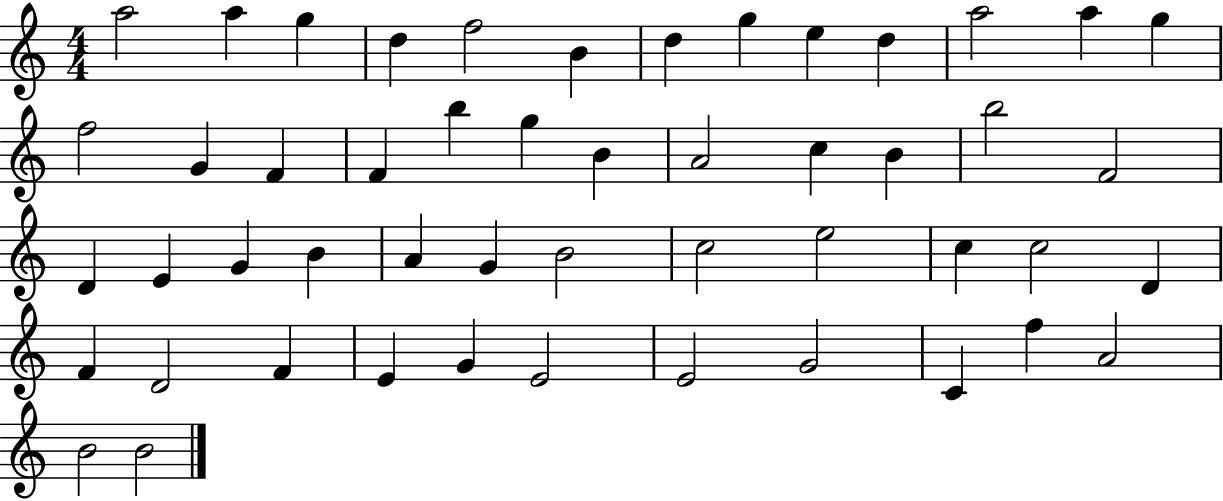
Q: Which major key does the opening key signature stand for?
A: C major